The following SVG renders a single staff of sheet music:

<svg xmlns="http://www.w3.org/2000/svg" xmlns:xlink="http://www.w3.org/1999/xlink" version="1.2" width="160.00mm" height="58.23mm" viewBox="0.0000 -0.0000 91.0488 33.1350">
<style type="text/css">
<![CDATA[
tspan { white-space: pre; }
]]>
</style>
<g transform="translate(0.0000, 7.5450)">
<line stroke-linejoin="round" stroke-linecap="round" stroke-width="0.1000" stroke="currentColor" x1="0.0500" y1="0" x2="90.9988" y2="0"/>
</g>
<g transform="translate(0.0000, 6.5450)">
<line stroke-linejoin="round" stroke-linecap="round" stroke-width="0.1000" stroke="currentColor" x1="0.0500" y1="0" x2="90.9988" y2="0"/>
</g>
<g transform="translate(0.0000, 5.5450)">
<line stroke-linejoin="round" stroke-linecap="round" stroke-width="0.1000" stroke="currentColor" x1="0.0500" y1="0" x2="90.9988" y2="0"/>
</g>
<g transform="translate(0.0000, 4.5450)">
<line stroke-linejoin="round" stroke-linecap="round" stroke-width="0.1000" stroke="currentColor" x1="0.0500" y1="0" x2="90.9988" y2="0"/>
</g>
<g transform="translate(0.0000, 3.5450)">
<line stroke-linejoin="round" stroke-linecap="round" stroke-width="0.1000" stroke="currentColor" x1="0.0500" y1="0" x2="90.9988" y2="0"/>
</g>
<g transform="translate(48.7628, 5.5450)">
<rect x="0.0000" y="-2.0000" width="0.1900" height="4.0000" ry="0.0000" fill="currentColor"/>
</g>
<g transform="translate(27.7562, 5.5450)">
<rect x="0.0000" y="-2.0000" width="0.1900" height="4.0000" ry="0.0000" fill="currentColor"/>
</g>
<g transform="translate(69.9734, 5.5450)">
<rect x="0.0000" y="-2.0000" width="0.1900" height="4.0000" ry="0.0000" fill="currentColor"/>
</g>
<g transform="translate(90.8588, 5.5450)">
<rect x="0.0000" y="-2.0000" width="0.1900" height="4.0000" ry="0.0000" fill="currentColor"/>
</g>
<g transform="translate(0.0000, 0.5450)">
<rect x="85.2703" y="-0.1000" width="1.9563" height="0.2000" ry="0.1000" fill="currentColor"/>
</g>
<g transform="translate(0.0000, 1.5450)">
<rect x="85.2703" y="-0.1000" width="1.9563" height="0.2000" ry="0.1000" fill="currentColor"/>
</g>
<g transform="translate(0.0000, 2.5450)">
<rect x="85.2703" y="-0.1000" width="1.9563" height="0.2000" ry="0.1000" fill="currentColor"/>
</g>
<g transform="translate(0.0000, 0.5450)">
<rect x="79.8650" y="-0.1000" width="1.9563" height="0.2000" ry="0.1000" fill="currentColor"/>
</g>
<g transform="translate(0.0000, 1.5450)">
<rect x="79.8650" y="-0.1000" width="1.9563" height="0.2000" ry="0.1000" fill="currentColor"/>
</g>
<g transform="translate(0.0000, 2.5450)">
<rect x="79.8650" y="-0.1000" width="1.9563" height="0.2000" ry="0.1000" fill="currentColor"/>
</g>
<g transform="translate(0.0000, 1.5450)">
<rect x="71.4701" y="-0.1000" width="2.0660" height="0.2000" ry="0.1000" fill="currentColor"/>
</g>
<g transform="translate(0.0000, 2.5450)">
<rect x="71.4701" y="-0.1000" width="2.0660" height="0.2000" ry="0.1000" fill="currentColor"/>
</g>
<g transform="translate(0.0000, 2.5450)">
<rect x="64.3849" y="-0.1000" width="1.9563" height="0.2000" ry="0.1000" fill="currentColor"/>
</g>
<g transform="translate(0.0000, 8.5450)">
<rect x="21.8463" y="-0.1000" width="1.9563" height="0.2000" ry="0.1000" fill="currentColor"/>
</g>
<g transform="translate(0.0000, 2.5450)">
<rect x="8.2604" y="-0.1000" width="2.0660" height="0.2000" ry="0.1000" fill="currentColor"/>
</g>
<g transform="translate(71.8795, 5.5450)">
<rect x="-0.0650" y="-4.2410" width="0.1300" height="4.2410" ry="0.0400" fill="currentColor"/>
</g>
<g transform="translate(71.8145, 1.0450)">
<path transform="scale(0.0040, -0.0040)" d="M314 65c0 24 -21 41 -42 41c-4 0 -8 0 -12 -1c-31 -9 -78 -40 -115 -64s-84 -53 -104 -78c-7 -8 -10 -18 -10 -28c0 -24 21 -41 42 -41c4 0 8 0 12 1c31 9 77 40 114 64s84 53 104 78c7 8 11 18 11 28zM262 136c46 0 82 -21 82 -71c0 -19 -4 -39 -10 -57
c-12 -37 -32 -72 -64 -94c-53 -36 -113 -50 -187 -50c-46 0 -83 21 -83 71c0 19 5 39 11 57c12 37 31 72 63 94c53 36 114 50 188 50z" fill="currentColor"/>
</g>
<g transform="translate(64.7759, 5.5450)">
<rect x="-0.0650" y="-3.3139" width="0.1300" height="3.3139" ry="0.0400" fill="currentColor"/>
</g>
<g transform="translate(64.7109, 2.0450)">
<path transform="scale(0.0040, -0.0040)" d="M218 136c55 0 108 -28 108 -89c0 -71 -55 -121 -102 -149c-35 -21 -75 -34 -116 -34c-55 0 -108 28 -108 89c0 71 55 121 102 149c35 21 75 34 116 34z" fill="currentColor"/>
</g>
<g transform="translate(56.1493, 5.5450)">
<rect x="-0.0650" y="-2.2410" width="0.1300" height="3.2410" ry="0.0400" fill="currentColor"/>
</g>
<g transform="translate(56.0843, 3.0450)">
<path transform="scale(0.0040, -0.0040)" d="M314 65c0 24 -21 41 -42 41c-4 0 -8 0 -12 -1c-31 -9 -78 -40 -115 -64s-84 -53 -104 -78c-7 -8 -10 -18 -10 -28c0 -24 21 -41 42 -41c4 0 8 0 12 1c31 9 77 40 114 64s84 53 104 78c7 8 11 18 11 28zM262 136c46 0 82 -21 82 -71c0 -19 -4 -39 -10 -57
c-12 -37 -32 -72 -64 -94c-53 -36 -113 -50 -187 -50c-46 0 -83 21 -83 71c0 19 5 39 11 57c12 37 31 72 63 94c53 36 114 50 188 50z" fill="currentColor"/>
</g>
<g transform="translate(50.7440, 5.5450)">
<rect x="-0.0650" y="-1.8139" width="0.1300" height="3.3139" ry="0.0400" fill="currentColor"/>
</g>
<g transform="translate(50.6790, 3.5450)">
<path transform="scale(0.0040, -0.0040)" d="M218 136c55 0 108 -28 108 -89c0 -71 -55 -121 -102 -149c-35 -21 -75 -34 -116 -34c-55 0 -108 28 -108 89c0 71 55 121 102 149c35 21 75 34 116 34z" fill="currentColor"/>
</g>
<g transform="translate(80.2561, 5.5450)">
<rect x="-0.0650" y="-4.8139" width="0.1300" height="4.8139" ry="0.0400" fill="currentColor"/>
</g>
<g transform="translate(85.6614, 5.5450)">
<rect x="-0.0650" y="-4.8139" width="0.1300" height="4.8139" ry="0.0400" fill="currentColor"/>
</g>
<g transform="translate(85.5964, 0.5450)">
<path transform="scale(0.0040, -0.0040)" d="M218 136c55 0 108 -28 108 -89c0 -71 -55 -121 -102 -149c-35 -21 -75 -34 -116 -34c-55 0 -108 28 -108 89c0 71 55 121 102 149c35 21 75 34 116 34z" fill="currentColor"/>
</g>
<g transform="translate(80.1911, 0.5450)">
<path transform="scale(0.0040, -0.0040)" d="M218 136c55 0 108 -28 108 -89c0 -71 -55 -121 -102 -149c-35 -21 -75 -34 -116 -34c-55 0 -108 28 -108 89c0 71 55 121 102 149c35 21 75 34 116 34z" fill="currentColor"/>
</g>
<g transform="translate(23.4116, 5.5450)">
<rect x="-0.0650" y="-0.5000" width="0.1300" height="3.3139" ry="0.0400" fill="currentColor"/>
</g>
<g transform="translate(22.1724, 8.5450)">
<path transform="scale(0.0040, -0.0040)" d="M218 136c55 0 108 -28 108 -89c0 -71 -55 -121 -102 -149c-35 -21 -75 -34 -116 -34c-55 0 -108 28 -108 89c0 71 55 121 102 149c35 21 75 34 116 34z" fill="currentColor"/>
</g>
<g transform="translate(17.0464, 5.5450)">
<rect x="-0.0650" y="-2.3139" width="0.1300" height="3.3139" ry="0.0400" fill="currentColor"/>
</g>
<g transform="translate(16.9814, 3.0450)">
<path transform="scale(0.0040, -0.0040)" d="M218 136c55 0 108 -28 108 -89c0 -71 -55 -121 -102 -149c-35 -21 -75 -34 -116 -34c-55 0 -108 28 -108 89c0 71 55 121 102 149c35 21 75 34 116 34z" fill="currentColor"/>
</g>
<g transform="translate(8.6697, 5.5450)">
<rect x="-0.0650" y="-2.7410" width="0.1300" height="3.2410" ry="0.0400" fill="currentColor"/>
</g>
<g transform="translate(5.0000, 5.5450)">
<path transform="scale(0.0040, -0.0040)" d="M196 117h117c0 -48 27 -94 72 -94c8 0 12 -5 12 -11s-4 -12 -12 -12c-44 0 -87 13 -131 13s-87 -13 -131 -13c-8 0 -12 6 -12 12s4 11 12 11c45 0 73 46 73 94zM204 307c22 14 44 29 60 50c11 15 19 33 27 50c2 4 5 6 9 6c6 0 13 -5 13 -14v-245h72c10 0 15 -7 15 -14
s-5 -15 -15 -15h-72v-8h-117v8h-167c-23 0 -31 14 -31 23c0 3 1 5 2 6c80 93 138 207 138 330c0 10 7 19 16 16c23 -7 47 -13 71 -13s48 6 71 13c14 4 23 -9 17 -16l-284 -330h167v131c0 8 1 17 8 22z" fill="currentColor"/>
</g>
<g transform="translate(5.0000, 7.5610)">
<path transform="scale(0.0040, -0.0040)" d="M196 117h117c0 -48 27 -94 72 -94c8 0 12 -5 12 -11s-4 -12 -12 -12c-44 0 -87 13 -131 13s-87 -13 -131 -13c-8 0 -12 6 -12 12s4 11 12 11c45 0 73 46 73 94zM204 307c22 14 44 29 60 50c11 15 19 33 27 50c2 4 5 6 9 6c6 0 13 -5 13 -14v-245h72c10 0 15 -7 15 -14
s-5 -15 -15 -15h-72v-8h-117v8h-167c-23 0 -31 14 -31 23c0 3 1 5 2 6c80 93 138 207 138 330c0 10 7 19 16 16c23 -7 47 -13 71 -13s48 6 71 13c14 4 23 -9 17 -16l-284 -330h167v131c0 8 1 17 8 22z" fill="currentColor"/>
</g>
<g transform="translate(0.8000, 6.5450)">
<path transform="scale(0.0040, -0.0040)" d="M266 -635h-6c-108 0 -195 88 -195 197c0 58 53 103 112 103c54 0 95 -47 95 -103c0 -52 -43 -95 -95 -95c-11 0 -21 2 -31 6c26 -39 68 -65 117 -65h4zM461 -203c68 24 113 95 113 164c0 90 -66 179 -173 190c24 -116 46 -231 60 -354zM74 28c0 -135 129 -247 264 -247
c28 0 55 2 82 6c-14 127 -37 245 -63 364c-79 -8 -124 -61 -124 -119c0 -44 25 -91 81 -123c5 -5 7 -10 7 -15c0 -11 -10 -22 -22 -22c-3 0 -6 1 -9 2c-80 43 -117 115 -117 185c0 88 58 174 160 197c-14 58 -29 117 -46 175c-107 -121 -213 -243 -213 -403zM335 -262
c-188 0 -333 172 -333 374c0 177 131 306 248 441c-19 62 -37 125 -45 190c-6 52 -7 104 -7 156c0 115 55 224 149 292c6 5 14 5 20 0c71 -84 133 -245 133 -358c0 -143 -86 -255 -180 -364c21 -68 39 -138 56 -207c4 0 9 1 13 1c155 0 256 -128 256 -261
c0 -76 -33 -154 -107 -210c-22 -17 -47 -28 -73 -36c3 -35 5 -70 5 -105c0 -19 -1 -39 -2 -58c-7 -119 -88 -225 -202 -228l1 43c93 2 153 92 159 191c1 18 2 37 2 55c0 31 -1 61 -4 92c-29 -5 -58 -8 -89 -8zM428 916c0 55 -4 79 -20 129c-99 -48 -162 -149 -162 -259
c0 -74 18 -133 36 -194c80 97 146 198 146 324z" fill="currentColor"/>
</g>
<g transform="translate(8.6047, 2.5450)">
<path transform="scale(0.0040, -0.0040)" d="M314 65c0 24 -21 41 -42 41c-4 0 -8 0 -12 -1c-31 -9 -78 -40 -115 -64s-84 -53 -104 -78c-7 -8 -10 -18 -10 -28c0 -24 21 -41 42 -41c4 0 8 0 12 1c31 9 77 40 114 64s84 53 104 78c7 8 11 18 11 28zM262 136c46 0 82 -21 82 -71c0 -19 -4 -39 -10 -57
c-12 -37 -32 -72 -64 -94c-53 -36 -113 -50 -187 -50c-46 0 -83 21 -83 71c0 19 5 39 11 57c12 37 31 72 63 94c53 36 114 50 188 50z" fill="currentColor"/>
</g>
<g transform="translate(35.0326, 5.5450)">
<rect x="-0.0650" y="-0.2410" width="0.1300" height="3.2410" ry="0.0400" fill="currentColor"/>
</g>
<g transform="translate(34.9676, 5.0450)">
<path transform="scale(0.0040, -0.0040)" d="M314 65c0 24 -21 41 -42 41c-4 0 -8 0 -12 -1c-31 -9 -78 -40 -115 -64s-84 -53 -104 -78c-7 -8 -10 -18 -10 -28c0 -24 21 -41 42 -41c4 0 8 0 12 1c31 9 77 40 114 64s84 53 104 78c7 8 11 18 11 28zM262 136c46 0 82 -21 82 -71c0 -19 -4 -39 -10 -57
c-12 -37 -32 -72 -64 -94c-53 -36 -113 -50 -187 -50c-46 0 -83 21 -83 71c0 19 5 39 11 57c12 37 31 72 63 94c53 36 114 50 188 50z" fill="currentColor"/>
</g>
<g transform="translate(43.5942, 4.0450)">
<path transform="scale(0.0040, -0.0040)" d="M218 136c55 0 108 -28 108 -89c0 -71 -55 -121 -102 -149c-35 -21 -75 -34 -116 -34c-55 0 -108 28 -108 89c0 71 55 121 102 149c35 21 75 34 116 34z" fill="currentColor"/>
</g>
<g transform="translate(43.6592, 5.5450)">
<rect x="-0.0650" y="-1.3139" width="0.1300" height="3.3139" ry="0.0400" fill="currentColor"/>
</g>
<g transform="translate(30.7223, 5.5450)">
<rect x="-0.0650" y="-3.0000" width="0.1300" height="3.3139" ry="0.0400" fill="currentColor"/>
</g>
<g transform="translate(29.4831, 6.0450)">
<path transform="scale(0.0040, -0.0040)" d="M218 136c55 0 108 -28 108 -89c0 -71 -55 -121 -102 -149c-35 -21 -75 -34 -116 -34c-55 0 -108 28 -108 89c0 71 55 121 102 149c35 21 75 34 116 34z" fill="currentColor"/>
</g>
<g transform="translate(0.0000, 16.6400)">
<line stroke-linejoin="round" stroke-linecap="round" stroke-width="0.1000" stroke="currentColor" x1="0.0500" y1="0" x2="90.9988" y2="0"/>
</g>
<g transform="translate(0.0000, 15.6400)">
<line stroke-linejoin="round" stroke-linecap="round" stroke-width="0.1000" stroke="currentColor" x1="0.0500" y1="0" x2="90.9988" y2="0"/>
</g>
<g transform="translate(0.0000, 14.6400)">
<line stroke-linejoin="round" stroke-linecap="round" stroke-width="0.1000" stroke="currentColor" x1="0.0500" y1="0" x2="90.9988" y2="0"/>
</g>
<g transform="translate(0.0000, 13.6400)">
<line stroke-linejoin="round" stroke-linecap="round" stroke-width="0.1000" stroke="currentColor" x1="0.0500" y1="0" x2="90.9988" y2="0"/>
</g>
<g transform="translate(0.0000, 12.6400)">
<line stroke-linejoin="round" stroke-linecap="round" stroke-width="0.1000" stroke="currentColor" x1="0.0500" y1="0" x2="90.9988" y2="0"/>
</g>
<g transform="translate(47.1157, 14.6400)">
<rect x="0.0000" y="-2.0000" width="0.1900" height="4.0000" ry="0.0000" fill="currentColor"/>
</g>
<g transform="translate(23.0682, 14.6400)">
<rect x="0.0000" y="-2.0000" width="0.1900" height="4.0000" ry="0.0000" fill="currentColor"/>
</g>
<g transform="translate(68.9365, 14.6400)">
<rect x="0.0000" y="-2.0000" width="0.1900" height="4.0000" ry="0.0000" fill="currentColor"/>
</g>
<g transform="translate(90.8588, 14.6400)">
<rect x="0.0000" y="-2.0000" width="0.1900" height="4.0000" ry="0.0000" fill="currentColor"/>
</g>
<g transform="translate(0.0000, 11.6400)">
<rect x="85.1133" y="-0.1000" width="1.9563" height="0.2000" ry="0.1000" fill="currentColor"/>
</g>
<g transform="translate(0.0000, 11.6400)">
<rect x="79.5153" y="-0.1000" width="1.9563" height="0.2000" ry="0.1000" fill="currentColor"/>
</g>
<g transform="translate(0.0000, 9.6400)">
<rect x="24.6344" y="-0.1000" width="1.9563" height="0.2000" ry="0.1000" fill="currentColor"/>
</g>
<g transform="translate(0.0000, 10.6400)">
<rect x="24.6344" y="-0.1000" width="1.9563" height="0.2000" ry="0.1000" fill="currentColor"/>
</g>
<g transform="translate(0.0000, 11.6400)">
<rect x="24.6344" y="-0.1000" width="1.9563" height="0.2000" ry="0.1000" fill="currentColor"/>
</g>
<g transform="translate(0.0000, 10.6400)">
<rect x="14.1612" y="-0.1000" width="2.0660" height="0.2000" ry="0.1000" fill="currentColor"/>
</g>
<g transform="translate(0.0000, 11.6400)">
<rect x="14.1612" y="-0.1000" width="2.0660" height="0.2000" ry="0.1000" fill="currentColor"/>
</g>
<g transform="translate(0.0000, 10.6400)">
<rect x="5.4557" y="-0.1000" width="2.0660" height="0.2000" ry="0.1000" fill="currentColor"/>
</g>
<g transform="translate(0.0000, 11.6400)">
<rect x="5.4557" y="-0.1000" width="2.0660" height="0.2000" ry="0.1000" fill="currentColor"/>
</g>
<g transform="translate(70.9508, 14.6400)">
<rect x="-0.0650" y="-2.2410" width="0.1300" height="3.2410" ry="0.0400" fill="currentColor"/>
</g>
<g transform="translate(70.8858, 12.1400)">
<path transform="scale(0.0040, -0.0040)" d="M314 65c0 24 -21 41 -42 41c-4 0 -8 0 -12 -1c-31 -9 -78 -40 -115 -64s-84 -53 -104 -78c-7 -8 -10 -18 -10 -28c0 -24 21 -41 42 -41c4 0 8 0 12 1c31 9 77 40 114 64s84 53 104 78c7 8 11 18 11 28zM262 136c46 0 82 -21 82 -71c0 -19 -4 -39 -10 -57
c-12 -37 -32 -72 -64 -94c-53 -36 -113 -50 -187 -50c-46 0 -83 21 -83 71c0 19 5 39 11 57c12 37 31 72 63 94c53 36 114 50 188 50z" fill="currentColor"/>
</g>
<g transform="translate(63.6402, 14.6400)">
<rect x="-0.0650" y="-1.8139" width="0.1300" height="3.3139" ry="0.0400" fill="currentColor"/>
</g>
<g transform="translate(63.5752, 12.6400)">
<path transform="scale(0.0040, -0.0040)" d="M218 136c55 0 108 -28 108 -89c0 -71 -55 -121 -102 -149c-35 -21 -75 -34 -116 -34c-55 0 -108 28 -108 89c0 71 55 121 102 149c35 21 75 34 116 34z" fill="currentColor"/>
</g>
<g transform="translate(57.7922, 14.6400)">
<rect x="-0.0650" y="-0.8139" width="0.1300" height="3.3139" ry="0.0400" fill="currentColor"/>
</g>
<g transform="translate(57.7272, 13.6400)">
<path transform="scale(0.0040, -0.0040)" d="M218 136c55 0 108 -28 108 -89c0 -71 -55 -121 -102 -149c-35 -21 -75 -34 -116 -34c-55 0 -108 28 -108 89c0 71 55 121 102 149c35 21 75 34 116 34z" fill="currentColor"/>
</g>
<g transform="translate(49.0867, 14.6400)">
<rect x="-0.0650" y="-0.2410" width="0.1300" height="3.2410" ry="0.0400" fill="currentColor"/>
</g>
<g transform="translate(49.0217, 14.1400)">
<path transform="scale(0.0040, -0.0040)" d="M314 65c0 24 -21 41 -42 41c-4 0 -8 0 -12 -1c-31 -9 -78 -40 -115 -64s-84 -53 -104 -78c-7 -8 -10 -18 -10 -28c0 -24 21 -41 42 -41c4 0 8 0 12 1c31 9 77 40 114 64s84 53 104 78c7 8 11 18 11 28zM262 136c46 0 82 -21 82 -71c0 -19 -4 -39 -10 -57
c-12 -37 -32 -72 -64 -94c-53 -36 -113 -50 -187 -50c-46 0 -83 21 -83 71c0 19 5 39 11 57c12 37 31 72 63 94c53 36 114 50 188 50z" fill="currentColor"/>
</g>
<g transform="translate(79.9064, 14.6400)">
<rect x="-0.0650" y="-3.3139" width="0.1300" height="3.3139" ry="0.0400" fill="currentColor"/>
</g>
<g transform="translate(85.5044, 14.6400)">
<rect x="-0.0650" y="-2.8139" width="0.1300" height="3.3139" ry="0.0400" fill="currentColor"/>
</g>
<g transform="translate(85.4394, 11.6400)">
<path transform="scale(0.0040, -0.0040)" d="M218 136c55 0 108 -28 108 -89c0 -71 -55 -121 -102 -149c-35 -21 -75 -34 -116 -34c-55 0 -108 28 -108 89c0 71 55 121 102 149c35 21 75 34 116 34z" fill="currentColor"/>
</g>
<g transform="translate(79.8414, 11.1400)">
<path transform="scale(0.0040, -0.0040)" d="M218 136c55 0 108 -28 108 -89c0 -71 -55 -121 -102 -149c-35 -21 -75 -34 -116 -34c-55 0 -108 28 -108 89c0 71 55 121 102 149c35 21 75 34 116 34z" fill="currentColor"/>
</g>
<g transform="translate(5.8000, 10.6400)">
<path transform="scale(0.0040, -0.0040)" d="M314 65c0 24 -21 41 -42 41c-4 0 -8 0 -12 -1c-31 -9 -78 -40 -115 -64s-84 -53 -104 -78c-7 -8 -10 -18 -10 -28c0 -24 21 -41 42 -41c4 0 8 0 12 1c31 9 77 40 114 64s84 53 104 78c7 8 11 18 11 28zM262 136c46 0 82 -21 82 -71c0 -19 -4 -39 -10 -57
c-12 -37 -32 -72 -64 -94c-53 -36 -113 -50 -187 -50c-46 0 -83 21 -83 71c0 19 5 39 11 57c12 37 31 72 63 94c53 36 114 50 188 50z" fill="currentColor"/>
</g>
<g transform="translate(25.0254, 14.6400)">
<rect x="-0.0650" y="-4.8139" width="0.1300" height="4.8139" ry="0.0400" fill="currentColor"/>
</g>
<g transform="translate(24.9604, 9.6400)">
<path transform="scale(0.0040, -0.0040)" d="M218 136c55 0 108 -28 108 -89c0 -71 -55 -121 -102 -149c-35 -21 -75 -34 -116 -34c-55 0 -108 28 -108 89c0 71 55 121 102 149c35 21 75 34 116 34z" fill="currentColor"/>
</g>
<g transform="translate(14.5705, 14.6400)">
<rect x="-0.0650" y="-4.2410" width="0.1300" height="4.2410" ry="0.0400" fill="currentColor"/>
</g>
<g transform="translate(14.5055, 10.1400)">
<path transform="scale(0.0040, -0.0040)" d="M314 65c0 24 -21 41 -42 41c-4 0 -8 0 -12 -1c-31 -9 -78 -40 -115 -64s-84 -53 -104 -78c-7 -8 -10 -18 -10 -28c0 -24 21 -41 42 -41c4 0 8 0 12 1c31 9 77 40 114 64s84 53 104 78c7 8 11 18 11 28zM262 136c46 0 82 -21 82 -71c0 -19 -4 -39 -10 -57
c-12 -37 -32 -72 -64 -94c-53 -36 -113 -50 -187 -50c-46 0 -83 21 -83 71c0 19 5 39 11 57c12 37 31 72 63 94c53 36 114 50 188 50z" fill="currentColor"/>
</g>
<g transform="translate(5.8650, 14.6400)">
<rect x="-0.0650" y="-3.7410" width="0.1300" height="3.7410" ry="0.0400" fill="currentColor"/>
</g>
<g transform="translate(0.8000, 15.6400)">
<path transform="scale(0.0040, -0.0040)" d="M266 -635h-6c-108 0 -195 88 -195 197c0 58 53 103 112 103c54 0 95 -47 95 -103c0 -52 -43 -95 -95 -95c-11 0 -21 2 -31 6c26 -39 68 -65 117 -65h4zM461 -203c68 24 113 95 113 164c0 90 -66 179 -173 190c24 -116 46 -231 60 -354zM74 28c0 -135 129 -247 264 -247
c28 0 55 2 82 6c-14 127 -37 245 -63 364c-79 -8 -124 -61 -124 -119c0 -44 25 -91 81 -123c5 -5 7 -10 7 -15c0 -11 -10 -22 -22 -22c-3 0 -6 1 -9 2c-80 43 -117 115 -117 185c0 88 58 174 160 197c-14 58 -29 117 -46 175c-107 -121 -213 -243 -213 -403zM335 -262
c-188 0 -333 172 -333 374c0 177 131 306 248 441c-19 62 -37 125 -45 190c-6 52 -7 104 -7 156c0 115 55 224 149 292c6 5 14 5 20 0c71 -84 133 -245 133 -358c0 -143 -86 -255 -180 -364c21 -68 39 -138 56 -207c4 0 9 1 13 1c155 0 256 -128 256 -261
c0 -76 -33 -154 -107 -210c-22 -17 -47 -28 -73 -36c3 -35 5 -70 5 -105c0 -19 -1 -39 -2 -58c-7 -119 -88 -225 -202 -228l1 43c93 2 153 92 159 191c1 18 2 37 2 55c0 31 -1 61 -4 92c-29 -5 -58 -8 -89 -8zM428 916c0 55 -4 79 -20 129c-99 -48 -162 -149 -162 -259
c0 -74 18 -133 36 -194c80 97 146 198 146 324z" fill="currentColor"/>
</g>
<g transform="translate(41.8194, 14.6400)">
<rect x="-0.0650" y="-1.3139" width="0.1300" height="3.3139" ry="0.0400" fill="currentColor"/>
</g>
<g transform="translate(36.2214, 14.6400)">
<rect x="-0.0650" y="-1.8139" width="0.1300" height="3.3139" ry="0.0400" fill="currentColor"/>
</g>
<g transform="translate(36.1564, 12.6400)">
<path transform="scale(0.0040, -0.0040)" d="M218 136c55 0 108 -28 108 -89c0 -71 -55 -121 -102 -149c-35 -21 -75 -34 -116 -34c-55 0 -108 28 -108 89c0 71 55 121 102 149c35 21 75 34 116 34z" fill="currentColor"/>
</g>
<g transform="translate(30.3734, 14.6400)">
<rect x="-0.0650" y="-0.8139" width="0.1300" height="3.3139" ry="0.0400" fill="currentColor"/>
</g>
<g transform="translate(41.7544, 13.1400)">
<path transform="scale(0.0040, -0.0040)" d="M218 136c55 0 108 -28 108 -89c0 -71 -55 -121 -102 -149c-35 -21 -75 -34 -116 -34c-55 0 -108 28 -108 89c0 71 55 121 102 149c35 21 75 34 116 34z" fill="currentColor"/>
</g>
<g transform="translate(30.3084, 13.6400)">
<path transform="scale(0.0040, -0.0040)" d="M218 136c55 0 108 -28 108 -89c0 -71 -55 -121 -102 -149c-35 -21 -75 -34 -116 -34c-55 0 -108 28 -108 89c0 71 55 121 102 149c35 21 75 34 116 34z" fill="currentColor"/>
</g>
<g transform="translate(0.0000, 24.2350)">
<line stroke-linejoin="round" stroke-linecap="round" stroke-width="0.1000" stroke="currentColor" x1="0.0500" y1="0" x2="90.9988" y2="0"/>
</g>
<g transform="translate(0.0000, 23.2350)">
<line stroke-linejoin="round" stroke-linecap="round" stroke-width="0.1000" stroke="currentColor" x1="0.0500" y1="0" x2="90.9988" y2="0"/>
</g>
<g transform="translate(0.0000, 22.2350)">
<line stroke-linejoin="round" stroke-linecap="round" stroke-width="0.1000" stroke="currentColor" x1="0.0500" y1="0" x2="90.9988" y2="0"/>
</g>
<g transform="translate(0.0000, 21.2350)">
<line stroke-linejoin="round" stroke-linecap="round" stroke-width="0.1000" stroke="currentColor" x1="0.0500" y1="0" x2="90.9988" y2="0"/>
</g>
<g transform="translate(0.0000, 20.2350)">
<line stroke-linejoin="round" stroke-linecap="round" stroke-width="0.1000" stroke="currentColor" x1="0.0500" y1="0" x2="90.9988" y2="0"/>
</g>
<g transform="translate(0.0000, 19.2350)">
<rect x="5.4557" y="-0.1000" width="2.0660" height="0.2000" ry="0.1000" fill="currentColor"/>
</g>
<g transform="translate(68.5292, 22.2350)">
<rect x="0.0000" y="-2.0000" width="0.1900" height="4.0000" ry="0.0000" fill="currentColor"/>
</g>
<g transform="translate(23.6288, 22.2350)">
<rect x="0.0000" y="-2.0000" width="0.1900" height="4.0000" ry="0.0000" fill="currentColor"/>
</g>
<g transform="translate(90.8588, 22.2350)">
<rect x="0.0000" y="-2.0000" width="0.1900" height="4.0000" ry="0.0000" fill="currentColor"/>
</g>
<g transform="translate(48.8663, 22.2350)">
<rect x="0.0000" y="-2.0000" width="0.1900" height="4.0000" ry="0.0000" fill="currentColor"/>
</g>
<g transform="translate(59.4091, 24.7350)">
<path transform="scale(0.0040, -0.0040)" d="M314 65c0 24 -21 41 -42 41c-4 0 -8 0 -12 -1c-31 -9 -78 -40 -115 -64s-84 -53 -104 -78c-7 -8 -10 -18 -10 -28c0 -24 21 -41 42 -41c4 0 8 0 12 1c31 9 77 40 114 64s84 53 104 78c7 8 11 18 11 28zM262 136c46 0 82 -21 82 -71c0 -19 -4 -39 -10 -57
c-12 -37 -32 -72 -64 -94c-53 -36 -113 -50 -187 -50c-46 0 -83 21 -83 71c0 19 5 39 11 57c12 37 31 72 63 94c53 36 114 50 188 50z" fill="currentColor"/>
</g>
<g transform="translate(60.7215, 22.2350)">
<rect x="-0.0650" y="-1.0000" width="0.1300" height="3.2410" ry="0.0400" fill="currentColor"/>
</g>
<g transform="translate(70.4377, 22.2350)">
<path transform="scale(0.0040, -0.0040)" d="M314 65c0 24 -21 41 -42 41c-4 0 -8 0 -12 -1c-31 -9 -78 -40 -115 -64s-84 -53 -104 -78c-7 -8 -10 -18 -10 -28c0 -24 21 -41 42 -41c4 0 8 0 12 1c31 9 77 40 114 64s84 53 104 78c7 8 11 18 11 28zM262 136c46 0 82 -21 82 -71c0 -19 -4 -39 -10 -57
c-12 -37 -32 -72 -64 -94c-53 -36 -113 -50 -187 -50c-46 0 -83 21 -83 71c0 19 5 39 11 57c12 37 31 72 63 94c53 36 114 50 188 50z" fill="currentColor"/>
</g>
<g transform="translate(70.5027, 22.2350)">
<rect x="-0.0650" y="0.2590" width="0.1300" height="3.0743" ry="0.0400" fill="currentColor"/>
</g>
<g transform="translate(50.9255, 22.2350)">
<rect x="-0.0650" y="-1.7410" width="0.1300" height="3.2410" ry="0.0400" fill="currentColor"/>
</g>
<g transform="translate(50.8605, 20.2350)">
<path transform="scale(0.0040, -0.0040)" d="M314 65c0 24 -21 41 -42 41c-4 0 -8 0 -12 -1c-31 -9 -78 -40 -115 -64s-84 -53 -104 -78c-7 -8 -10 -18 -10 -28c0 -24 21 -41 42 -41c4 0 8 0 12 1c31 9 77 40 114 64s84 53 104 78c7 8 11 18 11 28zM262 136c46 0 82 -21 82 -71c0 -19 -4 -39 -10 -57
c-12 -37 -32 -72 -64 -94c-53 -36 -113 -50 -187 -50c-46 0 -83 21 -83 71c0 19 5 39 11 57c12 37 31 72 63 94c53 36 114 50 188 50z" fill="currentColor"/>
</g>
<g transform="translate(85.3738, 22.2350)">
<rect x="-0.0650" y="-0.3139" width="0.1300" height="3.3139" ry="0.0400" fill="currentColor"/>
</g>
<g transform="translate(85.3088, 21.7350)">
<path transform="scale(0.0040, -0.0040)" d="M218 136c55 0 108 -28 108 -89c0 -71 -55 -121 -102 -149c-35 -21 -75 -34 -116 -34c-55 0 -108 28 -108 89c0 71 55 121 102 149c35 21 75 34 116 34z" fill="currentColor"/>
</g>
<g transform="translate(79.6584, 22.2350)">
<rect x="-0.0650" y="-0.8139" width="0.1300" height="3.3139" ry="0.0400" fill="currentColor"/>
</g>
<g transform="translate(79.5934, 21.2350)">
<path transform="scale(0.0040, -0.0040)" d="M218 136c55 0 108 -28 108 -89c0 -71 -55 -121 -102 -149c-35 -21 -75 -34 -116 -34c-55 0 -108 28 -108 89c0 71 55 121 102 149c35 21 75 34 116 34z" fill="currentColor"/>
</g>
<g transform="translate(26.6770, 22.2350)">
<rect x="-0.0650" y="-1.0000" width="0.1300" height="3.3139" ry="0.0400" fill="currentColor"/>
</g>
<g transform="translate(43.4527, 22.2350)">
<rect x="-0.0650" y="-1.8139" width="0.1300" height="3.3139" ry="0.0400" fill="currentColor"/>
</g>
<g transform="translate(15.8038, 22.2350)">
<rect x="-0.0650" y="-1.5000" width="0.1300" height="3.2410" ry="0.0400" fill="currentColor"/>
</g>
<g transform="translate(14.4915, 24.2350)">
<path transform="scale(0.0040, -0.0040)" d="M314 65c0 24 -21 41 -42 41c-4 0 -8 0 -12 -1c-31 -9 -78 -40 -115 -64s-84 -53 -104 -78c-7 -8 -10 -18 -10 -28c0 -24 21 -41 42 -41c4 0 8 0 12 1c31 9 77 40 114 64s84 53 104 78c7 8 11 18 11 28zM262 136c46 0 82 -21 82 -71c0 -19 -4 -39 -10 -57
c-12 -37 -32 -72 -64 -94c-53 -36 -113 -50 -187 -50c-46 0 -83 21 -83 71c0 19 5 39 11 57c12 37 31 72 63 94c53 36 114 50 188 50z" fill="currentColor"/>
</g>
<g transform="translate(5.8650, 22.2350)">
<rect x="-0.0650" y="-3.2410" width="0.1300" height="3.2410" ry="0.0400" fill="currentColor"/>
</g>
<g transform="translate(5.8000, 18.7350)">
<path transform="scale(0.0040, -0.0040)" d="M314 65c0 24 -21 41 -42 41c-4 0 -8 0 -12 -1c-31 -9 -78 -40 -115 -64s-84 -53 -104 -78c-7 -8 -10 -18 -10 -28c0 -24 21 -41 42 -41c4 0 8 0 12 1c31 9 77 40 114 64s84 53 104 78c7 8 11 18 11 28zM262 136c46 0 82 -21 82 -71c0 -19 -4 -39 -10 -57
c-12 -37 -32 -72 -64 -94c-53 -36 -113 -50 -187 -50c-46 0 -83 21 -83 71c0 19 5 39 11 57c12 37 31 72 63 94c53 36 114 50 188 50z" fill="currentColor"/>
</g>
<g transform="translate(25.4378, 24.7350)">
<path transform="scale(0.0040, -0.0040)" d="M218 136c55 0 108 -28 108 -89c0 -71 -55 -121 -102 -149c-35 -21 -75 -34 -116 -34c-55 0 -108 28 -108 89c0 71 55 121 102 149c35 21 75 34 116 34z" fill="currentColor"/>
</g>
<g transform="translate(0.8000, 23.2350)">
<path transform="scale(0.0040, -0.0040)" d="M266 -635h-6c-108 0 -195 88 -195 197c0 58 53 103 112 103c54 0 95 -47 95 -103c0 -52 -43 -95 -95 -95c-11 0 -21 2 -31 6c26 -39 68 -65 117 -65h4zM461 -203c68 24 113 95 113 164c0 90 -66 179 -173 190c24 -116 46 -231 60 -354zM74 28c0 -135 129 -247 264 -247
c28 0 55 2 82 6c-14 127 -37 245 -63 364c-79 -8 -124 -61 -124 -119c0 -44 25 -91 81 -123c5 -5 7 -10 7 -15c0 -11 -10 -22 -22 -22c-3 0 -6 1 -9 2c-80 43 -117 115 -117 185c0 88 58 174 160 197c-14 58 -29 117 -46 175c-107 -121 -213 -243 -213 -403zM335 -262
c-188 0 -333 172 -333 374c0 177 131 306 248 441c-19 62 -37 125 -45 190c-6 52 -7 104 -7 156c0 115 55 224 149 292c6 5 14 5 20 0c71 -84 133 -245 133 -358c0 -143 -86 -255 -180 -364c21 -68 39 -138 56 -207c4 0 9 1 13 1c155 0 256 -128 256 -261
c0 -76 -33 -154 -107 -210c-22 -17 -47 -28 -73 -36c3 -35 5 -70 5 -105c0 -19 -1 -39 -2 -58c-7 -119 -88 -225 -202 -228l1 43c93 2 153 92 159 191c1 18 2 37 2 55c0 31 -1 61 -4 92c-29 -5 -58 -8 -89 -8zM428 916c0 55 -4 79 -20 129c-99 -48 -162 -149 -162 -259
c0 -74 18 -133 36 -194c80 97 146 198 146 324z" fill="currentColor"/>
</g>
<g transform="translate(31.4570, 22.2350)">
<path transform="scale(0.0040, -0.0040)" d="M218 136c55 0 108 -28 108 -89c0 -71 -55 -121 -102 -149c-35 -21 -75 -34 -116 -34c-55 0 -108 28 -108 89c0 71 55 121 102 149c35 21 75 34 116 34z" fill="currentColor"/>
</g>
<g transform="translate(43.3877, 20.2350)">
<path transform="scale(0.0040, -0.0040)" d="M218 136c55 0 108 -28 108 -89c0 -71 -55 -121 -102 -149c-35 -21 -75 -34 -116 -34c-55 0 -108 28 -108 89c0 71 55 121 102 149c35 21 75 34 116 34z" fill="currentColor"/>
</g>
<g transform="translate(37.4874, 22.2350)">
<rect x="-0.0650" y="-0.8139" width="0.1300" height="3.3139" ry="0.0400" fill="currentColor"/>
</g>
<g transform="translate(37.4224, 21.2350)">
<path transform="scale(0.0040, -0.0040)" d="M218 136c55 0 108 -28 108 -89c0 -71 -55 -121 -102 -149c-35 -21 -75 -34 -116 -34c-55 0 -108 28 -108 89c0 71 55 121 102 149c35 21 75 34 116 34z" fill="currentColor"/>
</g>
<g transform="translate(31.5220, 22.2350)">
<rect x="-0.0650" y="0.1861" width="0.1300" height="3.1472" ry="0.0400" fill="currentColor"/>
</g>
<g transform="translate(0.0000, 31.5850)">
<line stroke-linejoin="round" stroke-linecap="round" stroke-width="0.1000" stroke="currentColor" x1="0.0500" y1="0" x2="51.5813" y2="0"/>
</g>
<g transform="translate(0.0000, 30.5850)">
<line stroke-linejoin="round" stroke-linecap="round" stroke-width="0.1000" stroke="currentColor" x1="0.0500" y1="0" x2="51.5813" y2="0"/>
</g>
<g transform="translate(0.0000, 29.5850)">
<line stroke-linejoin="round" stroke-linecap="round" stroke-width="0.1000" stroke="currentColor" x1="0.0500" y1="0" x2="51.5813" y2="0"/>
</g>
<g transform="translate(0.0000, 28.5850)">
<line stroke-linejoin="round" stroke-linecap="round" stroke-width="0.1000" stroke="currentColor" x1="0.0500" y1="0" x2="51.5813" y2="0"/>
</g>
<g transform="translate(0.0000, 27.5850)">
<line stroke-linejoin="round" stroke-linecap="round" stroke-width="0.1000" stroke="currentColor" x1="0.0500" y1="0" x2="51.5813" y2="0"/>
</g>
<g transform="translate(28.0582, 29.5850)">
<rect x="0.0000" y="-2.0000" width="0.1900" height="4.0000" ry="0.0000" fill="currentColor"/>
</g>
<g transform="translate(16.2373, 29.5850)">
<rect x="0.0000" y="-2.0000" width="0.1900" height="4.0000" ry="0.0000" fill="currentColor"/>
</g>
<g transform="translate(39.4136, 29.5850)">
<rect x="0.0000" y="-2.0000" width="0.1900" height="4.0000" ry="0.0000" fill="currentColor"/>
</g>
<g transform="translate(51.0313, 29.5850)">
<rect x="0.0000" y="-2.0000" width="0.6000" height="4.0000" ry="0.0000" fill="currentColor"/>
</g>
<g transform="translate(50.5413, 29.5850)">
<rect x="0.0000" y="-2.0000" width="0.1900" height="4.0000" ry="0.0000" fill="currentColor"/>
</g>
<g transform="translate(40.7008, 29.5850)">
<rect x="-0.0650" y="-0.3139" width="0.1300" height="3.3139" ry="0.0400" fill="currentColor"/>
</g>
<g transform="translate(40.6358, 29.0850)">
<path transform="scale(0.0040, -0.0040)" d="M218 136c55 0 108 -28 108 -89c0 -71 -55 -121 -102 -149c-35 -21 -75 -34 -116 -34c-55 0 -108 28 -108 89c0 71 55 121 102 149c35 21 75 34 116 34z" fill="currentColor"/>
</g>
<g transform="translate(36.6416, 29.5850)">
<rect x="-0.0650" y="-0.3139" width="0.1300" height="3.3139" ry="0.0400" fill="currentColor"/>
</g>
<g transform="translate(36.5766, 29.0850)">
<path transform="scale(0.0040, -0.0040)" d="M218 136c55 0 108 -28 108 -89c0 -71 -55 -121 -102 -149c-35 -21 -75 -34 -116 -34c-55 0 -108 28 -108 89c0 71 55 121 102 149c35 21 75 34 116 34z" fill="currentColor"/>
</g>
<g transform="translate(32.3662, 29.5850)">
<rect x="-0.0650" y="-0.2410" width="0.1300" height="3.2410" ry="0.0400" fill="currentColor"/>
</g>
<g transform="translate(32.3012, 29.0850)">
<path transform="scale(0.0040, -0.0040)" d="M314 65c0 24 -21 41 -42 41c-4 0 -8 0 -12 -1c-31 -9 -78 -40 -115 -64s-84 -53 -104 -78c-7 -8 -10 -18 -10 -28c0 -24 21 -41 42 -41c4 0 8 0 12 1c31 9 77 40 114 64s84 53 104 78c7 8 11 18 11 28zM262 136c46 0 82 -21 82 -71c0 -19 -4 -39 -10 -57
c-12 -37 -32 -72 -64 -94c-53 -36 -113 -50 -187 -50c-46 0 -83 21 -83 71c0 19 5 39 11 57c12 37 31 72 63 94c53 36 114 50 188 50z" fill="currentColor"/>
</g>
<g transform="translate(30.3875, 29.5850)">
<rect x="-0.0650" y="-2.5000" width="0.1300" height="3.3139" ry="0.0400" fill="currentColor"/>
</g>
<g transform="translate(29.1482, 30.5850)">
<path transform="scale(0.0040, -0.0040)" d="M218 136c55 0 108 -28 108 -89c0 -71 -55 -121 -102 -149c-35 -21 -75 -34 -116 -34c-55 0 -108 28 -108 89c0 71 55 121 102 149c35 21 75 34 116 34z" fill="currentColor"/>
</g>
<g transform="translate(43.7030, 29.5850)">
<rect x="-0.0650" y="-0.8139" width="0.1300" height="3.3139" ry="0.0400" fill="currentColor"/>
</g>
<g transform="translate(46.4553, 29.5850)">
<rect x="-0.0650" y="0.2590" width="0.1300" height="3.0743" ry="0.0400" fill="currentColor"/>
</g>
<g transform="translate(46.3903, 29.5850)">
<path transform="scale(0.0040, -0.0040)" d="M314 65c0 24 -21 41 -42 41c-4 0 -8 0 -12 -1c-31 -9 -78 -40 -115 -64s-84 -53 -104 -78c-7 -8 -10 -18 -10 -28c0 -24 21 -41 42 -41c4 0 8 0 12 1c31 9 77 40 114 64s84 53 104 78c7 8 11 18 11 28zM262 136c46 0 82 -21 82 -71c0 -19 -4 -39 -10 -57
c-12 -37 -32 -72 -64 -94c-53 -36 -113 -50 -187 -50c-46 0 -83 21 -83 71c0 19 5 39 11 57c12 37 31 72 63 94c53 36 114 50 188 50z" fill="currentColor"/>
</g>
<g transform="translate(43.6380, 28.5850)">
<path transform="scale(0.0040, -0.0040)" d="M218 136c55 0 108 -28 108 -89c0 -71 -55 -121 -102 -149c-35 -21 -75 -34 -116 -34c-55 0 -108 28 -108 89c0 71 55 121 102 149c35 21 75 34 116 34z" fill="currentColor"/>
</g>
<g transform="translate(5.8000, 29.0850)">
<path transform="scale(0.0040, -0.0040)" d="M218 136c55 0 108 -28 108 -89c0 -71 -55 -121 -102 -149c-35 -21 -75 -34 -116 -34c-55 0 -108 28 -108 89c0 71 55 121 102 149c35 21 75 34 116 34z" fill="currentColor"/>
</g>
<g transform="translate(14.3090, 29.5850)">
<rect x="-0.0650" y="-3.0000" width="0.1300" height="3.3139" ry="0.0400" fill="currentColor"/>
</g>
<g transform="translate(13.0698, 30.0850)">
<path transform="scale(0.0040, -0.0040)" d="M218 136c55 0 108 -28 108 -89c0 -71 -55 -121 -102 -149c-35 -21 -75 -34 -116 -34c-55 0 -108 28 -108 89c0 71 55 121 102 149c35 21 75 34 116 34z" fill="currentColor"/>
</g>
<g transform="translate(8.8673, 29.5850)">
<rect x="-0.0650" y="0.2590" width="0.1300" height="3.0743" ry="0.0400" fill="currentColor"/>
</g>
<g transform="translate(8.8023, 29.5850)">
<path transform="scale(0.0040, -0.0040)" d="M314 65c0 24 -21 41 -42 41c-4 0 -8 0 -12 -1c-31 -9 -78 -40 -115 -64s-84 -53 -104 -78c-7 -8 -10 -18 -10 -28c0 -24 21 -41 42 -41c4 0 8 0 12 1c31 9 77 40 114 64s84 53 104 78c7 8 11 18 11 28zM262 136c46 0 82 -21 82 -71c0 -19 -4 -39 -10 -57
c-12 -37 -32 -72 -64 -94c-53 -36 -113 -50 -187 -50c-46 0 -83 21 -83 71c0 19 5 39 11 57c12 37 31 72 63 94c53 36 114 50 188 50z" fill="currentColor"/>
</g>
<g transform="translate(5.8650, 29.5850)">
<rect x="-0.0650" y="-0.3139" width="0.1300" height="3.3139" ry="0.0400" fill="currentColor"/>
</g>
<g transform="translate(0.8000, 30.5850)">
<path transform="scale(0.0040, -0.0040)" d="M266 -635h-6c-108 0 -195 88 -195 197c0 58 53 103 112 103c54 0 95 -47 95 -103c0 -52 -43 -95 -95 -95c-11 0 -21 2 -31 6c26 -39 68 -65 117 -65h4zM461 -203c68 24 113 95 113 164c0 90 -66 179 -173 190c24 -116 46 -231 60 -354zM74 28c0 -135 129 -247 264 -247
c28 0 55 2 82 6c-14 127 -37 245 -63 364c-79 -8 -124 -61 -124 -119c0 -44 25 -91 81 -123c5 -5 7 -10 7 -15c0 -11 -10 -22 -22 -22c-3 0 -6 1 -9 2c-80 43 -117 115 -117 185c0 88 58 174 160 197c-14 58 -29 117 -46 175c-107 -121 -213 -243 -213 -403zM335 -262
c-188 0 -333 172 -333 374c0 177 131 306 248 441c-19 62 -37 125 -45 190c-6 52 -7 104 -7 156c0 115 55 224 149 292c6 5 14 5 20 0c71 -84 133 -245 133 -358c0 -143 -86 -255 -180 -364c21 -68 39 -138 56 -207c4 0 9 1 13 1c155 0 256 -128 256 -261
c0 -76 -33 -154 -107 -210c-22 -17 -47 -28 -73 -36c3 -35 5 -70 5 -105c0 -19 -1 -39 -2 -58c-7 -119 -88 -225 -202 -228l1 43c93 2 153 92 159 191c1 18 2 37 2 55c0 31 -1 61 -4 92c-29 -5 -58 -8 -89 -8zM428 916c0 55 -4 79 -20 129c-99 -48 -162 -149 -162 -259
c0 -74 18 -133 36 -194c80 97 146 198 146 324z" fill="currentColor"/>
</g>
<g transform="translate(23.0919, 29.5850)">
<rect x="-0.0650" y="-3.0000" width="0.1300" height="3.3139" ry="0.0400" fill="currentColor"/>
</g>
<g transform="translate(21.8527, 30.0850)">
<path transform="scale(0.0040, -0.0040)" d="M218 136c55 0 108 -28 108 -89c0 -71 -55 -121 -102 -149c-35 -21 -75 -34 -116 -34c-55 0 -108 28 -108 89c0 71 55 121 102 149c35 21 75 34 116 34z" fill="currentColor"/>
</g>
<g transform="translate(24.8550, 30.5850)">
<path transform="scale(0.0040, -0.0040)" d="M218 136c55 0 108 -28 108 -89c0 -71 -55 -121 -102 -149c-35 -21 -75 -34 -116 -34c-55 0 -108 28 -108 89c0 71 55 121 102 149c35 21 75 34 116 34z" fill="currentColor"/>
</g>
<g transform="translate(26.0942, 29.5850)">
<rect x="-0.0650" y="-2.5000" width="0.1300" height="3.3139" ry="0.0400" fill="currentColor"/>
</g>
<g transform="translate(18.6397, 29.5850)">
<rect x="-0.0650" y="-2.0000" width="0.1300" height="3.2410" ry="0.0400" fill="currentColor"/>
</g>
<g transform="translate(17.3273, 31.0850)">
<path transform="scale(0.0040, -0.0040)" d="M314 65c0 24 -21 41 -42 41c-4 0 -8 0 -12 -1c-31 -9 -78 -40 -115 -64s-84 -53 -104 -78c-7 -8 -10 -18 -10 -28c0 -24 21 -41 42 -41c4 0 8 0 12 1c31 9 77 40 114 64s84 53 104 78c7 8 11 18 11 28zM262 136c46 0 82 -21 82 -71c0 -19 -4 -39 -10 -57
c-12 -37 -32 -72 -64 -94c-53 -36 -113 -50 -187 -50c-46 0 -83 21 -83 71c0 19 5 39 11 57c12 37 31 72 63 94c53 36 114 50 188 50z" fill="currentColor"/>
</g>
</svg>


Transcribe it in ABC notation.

X:1
T:
M:4/4
L:1/8
K:C
a4 g2 C2 | A2 c4 e2 | f2 g4 b2 | d'4 e'2 e'2 |
c'4 d'4 | e'2 d2 f2 e2 | c4 d2 f2 | g4 b2 a2 |
b4 E4 | D2 B2 d2 f2 | f4 D4 | B4 d2 c2 |
c2 B4 A2 | F4 A2 G2 | G2 c4 c2 | c2 d2 B4 |]